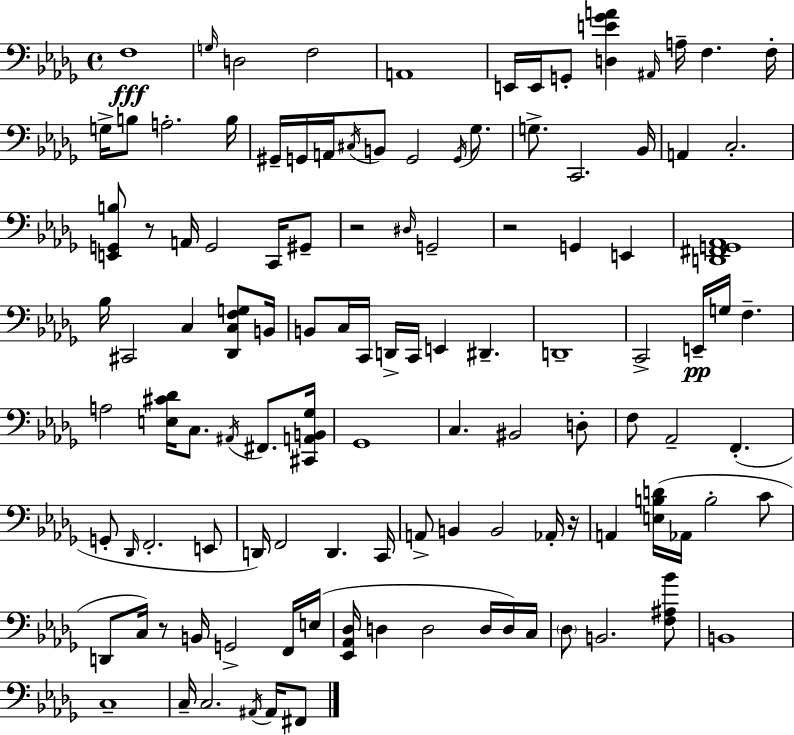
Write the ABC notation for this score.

X:1
T:
M:C
L:1/8
K:Bbm clef=bass
!fff!F,8 | {=G,/2} =D,4 F,4 | =A,,8 | =E,,/2 =E,,/2 .=G,, [=D,=E_G=A]2 {^A,,/2} !tenuto!=A,/2 F,3 .F,/2 |
!accent!=G,/2 =B, .=A,6 =B,/2 | !tenuto!^G,,/2 =G,,/2 =A,,/2 {/^C,/2} =B,, =G,,4 {/=G,,/2} _G,3/2 | !accent!=G,3/2 C,,6 B,,/2 | =A,,2 .C,6 |
[=E,,=G,,=B,] z =A,,/2 =G,,4 C,,/2 !tenuto!^G,, | z4 {^D,/2} !tenuto!=G,,4 | z4 =G,,2 =E,,2 | [=D,,^F,,=G,,A,,]8 |
B,/2 ^C,,4 =C,2 [D,,=C,F,=G,] =B,,/2 | =B,, C,/2 C,,/2 !accent!=D,,/2 C,,/2 =E,,2 !tenuto!^D,,3 | !tenuto!=D,,8 | !accent!C,,4 !pp!!tenuto!=E,,/2 =G,/2 !tenuto!F,3 |
=A,4 [=E,^CD]/2 =C,3/2 {/^A,,/2} ^F,,3/2 [^C,,=A,,=B,,G,]/2 | G,,8 | C,3 ^B,,4 .=D, | F, !tenuto!A,,4 (.F,,3 |
.=G,, {D,,/2} .F,,6 =E,, | =D,,/2) F,,4 =D,,3 C,,/2 | !accent!=A,, =B,,2 =B,,4 ._A,,/2 z/2 | =A,,2 ([=E,=B,=D]/2 _A,,/2 .=B,4 C |
=D,, C,/2) z =B,,/2 !accent!=G,,4 F,,/2 (=E,/2 | [E,,A,,D,]/2 =D,2 =D,4 =D,/2 =D,/2) C,/2 | D, =B,,6 [F,^A,_B] | =B,,8 |
!tenuto!C,8 | !tenuto!C,/2 C,6 {/^A,,/2} ^A,,/2 ^F,, |]